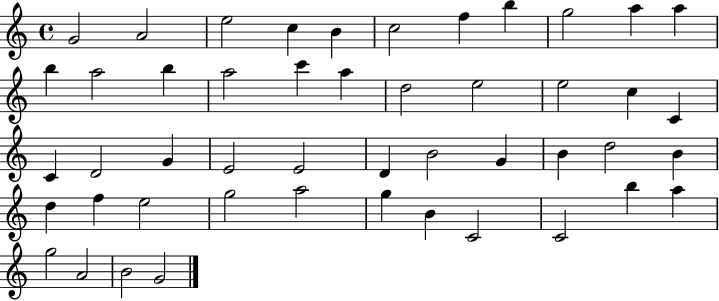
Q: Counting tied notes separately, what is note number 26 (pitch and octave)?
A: E4